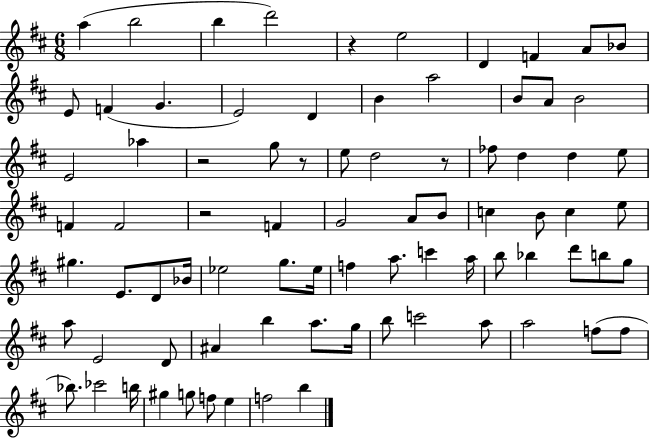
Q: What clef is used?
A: treble